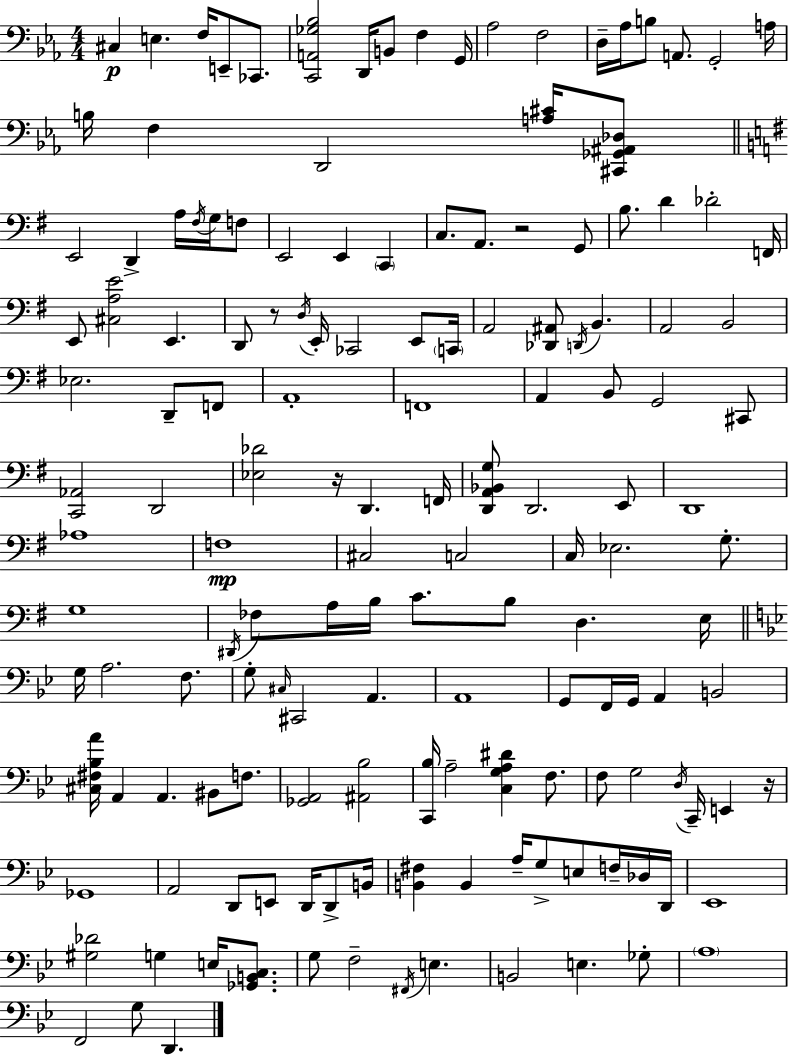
C#3/q E3/q. F3/s E2/e Cb2/e. [C2,A2,Gb3,Bb3]/h D2/s B2/e F3/q G2/s Ab3/h F3/h D3/s Ab3/s B3/e A2/e. G2/h A3/s B3/s F3/q D2/h [A3,C#4]/s [C#2,Gb2,A#2,Db3]/e E2/h D2/q A3/s {F#3/s} G3/s F3/e E2/h E2/q C2/q C3/e. A2/e. R/h G2/e B3/e. D4/q Db4/h F2/s E2/e [C#3,A3,E4]/h E2/q. D2/e R/e {D3/s} E2/s Cb2/h E2/e C2/s A2/h [Db2,A#2]/e {D2/s} B2/q. A2/h B2/h Eb3/h. D2/e F2/e A2/w F2/w A2/q B2/e G2/h C#2/e [C2,Ab2]/h D2/h [Eb3,Db4]/h R/s D2/q. F2/s [D2,A2,Bb2,G3]/e D2/h. E2/e D2/w Ab3/w F3/w C#3/h C3/h C3/s Eb3/h. G3/e. G3/w {D#2/s} Fb3/e A3/s B3/s C4/e. B3/e D3/q. E3/s G3/s A3/h. F3/e. G3/e {C#3/s} C#2/h A2/q. A2/w G2/e F2/s G2/s A2/q B2/h [C#3,F#3,Bb3,A4]/s A2/q A2/q. B#2/e F3/e. [Gb2,A2]/h [A#2,Bb3]/h [C2,Bb3]/s A3/h [C3,G3,A3,D#4]/q F3/e. F3/e G3/h {D3/s} C2/s E2/q R/s Gb2/w A2/h D2/e E2/e D2/s D2/e B2/s [B2,F#3]/q B2/q A3/s G3/e E3/e F3/s Db3/s D2/s Eb2/w [G#3,Db4]/h G3/q E3/s [Gb2,B2,C3]/e. G3/e F3/h {F#2/s} E3/q. B2/h E3/q. Gb3/e A3/w F2/h G3/e D2/q.